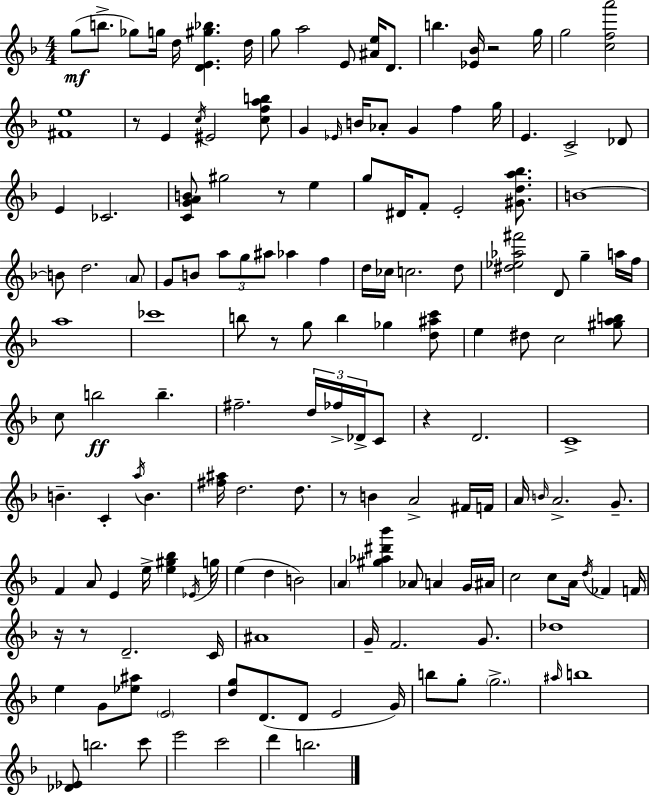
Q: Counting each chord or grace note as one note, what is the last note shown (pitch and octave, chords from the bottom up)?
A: B5